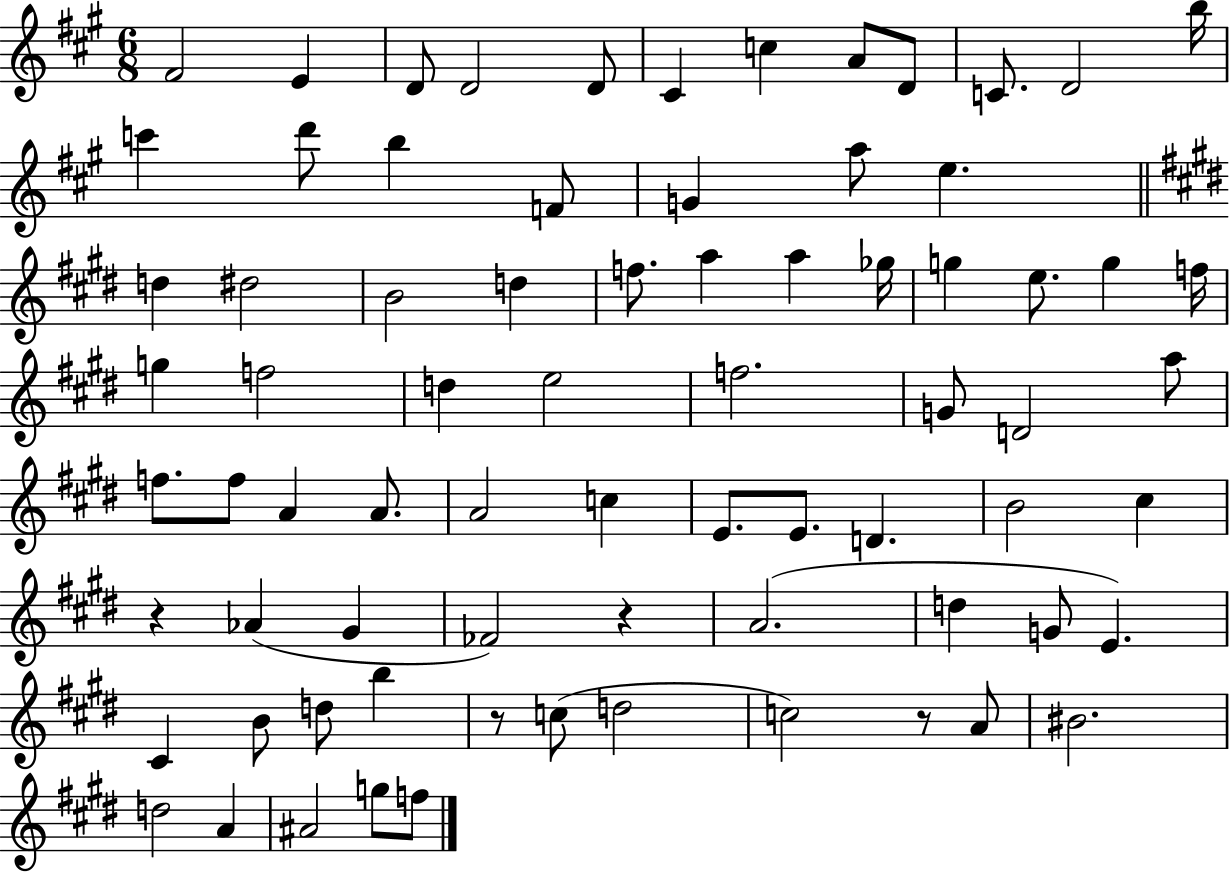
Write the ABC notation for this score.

X:1
T:
M:6/8
L:1/8
K:A
F4 E2 | D D4 D | C2 =c2 A D | =C3/2 D4 b/2 |
=c'2 d' b2 =F | =G2 a e3 ||
K:E
=d2 ^d4 | B4 =d2 | =f3/2 a2 a2 _g/2 | =g2 e3/2 =g2 =f/2 |
=g2 =f4 | =d2 e4 | =f6 | =G =D4 a |
=f3/2 =f A2 A3/2 | A4 =c2 | E3/2 E3/2 =D3 | B4 c2 |
z2 (_A2 G2 | _F4) z2 | (A6 | =d2 =G E3) |
C2 B =d b2 | z (=c =d4 | =c4) z A | ^B6 |
=d4 A2 | ^A4 =g =f |]